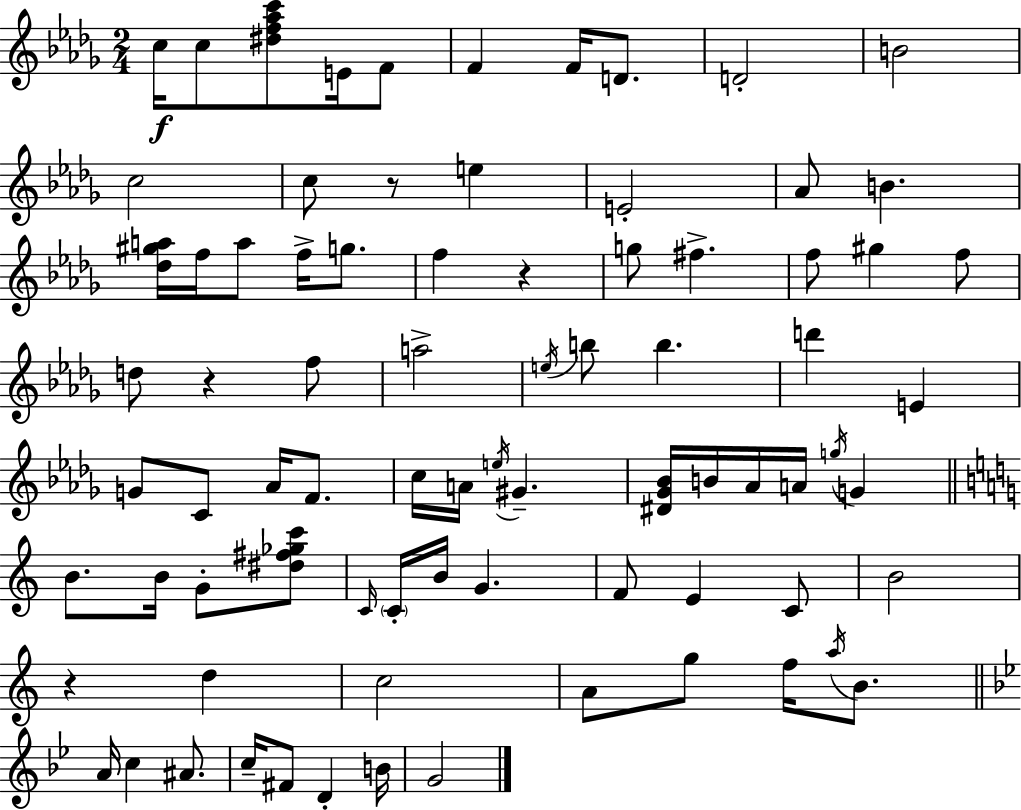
X:1
T:
M:2/4
L:1/8
K:Bbm
!f!c/2 c [^dfac'] =E/2 F | F2 F/2 =D3/2 | .=D4 | =B4 |
c4 | c z =e2 | .=E4 | A =B3 |
[d^g=a]/2 f/2 =a !accent!f/2 =g3/2 | f2 z2 | =g !accent!^f3 | f ^g2 f |
=d z2 f | !accent!=a4 | {/=e/2} =b =b3 | =d'2 =E2 |
=G C A/2 F3/2 | c/2 =A/2 {/=e/2} !tenuto!^G3 | [^DGB]/2 =B/2 A/2 =A/2 {/=g/2} =G2 ||
K:Am
B3/2 B/2 .G [^d^f_gc'] | {C/2} .C/2 B/2 G3 | F E2 C | B4 |
z2 d2 | c4 | A g f/2 {/a/2} B3/2 ||
K:Gm
A/2 c2 ^A3/2 | !tenuto!c/2 ^F .D2 =B/2 | G4 |]